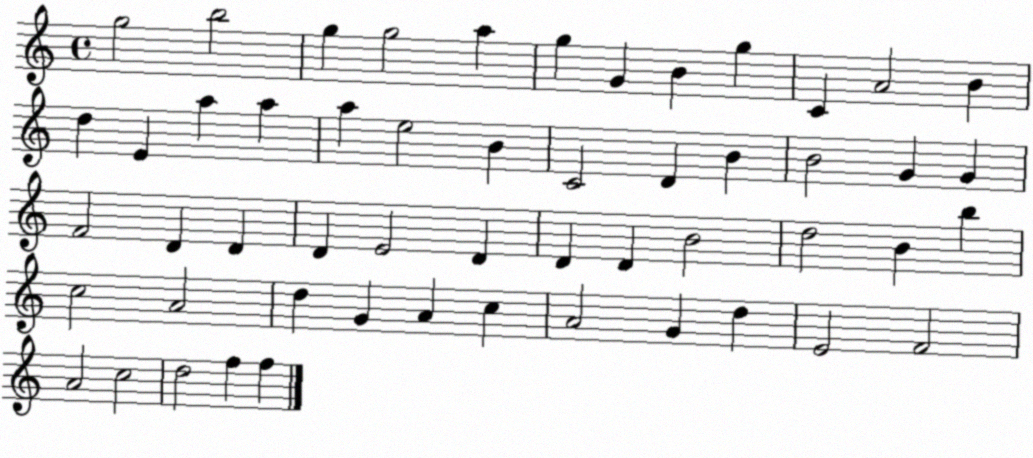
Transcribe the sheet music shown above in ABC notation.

X:1
T:
M:C
L:1/8
K:C
g4 b4 | g2 g4 a2 | g2 G2 B2 g2 | C2 A4 B2 |
d2 E2 a2 a2 | a2 e4 B2 | C4 D2 B2 | B4 G2 G2 |
F4 D2 D2 | D2 E4 D2 | D2 D2 B4 | d4 B2 b2 |
c4 A4 | d2 G2 A2 c2 | A4 G2 d2 | E4 F4 |
A4 c4 | d4 f2 f2 |]